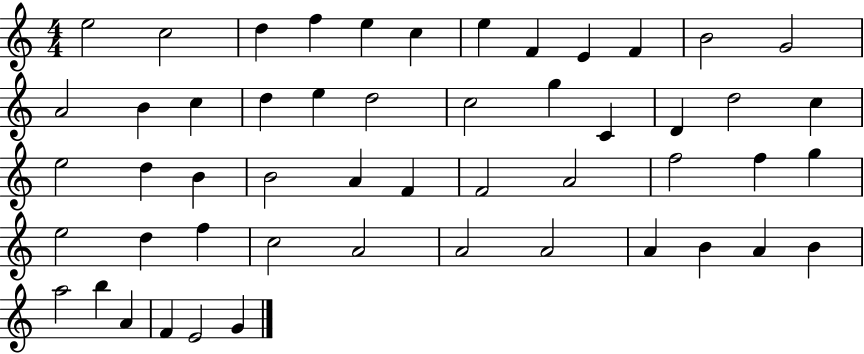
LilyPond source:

{
  \clef treble
  \numericTimeSignature
  \time 4/4
  \key c \major
  e''2 c''2 | d''4 f''4 e''4 c''4 | e''4 f'4 e'4 f'4 | b'2 g'2 | \break a'2 b'4 c''4 | d''4 e''4 d''2 | c''2 g''4 c'4 | d'4 d''2 c''4 | \break e''2 d''4 b'4 | b'2 a'4 f'4 | f'2 a'2 | f''2 f''4 g''4 | \break e''2 d''4 f''4 | c''2 a'2 | a'2 a'2 | a'4 b'4 a'4 b'4 | \break a''2 b''4 a'4 | f'4 e'2 g'4 | \bar "|."
}